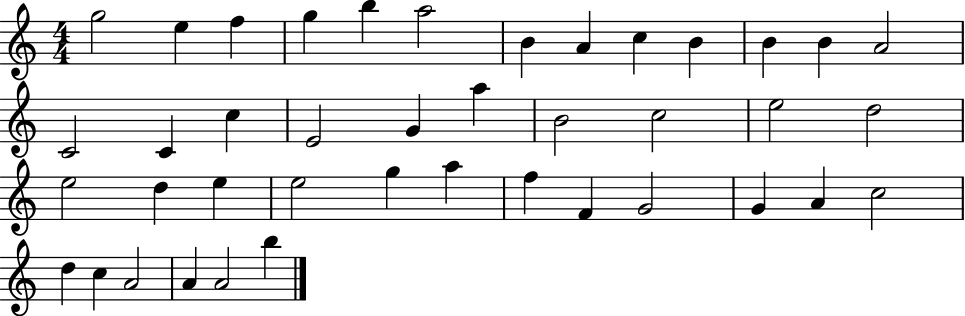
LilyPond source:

{
  \clef treble
  \numericTimeSignature
  \time 4/4
  \key c \major
  g''2 e''4 f''4 | g''4 b''4 a''2 | b'4 a'4 c''4 b'4 | b'4 b'4 a'2 | \break c'2 c'4 c''4 | e'2 g'4 a''4 | b'2 c''2 | e''2 d''2 | \break e''2 d''4 e''4 | e''2 g''4 a''4 | f''4 f'4 g'2 | g'4 a'4 c''2 | \break d''4 c''4 a'2 | a'4 a'2 b''4 | \bar "|."
}